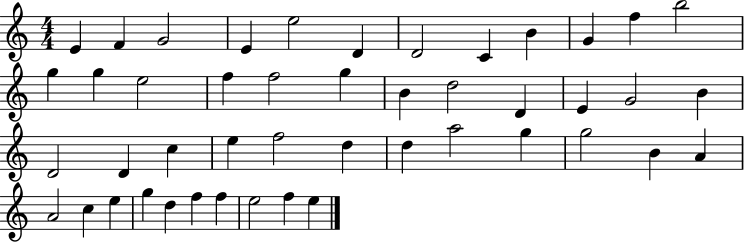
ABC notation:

X:1
T:
M:4/4
L:1/8
K:C
E2 F2 G4 | E2 e4 D2 | D4 C2 B2 | G2 f2 b4 |
g2 g2 e4 | f2 f4 g2 | B2 d4 D2 | E2 G4 B2 |
D4 D2 c2 | e2 f4 d2 | d2 a4 g2 | g4 B2 A2 |
A4 c2 e2 | g2 d2 f2 f2 | e4 f2 e2 |]